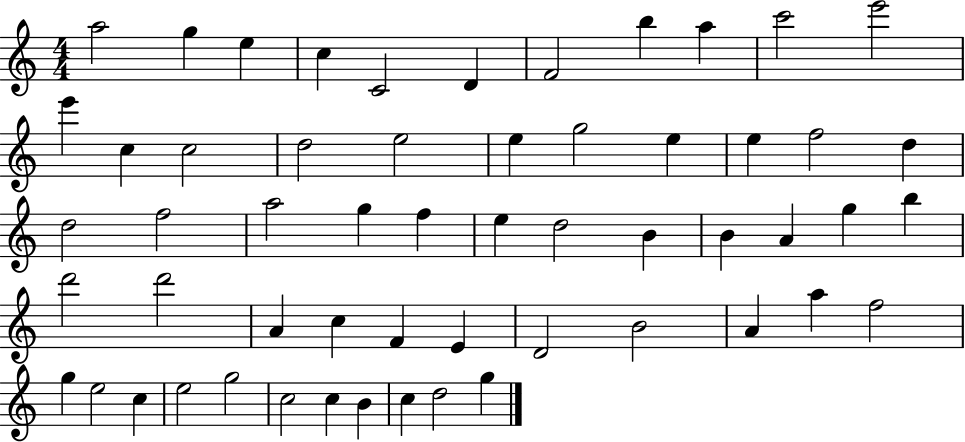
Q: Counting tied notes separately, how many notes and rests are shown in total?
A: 56